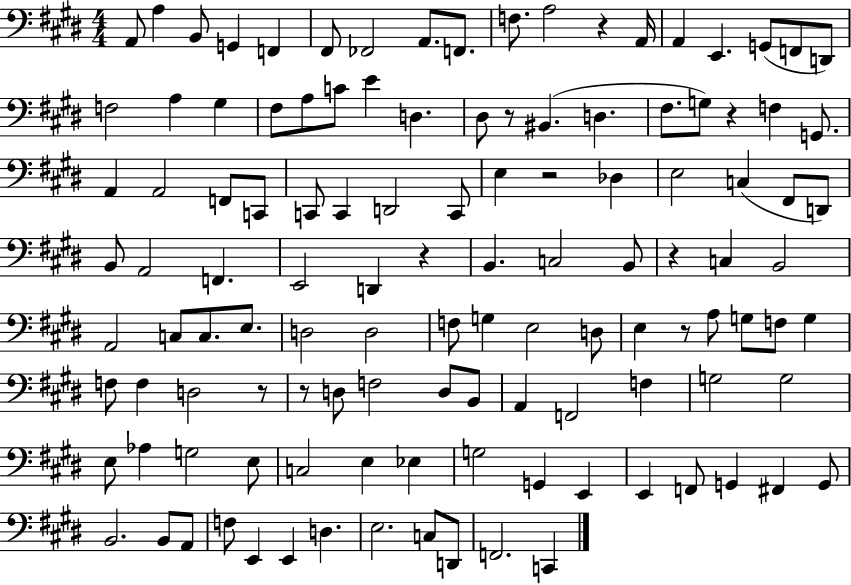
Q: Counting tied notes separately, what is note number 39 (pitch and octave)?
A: D2